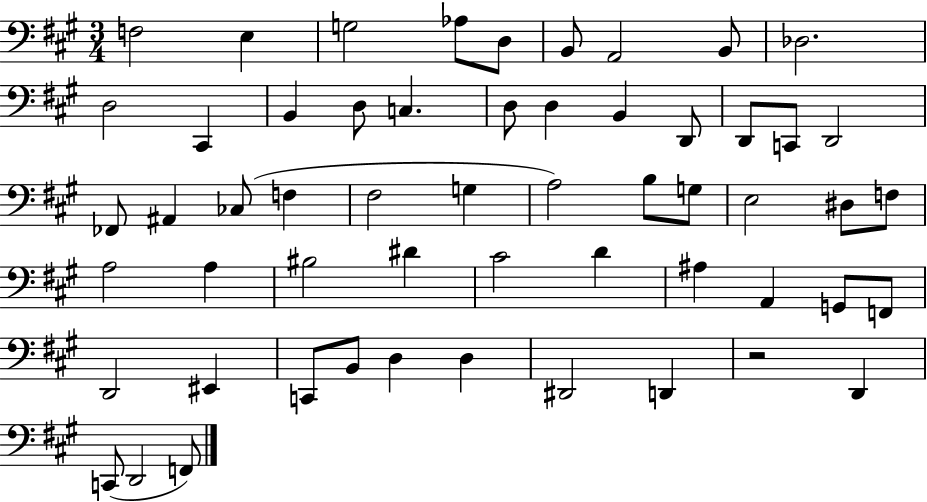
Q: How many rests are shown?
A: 1